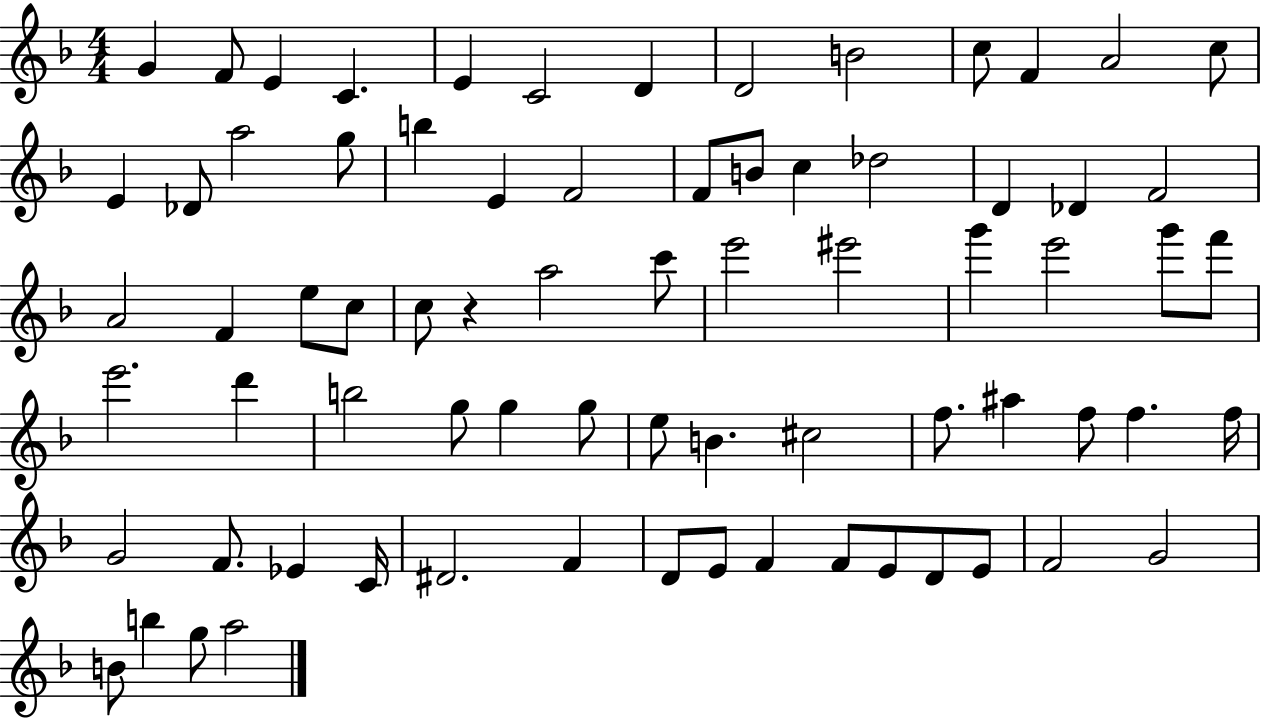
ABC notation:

X:1
T:
M:4/4
L:1/8
K:F
G2 F E2 C3 | E2 C4 D2 | D4 =B4 | c F2 A4 c |
E2 _D a4 g | =b2 E2 F4 | F =B c2 _d4 | D2 _D2 F4 |
A4 F2 e c | c z2 a4 c' | e'4 ^e'4 | g'2 e'4 g' f' |
e'6 d'2 | =b4 g g2 g | e =B3 ^c4 | f3/2 ^a2 f f3 f/2 |
G4 F3/2 _E2 C/2 | ^D6 F2 | D E F2 F E D E | F4 G4 |
=B =b2 g a4 |]